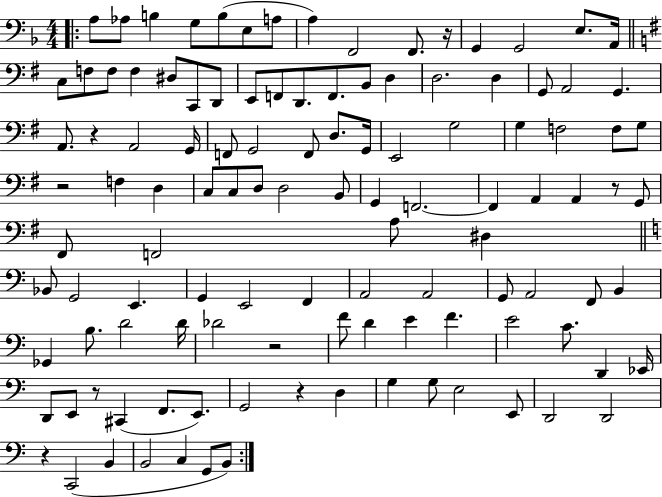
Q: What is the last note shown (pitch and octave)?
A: B2